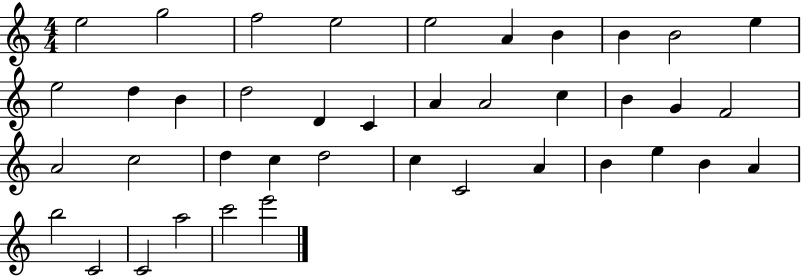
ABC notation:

X:1
T:
M:4/4
L:1/8
K:C
e4 g4 | f4 e4 | e4 A2 B2 | B2 B4 e2 |
e4 d2 B2 | d4 D2 C2 | A2 A4 c2 | B2 G2 F4 |
A4 c4 | d2 c2 d4 | c2 C4 A2 | B2 e2 B2 A2 |
b4 C4 | C4 a4 | c'4 e'4 |]